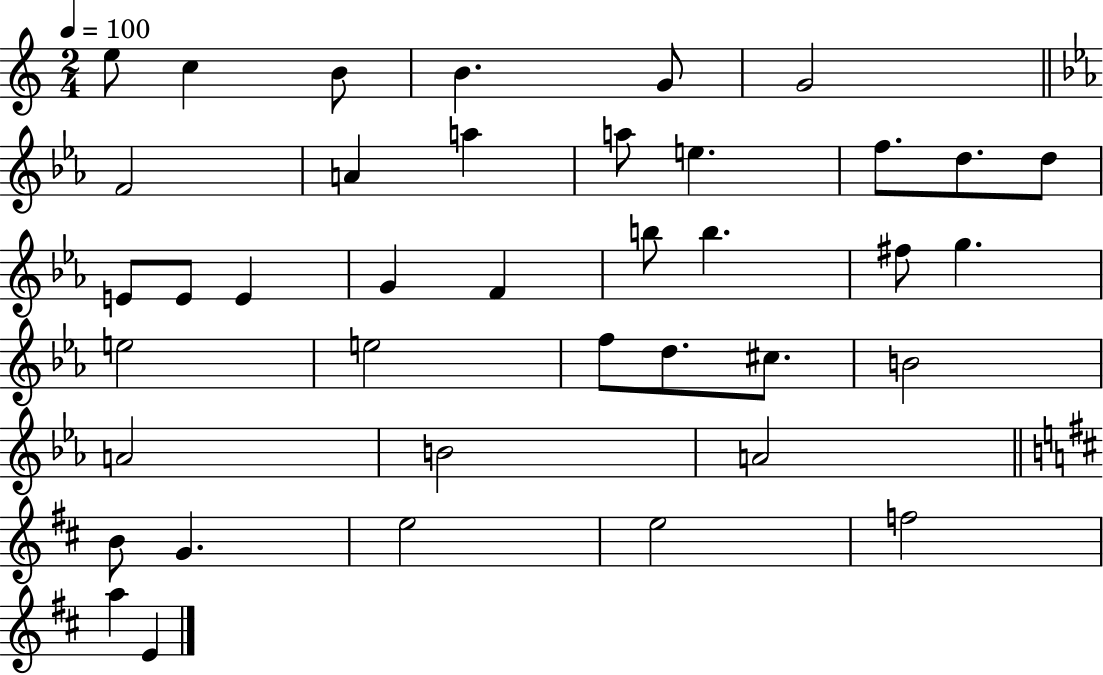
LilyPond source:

{
  \clef treble
  \numericTimeSignature
  \time 2/4
  \key c \major
  \tempo 4 = 100
  e''8 c''4 b'8 | b'4. g'8 | g'2 | \bar "||" \break \key ees \major f'2 | a'4 a''4 | a''8 e''4. | f''8. d''8. d''8 | \break e'8 e'8 e'4 | g'4 f'4 | b''8 b''4. | fis''8 g''4. | \break e''2 | e''2 | f''8 d''8. cis''8. | b'2 | \break a'2 | b'2 | a'2 | \bar "||" \break \key d \major b'8 g'4. | e''2 | e''2 | f''2 | \break a''4 e'4 | \bar "|."
}